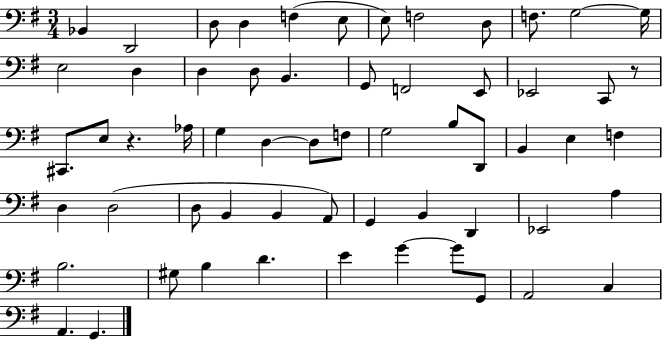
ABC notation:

X:1
T:
M:3/4
L:1/8
K:G clef=bass
_B,,2 D,,4 | D, D,2 (=F,2 E, | E,) =F,4 D, | =F,3/2 G,4- G,/2 |
E,4 D,2 | D,2 D, B,,3 | G,, =F,,4 E,, | _E,,4 C,, z |
^C,,3/2 E, z3 _A,/2 | G,2 D,2- D, =F, | G,4 B, D,, | B,,2 E,2 =F,2 |
D,2 (D,4 | D, B,,2 B,,2 A,,) | G,,2 B,,2 D,,2 | _E,,4 A,2 |
B,6 | ^G, B,2 D3 | E2 G2- G G,, | A,,4 C,2 |
A,,3 G,,3 |]